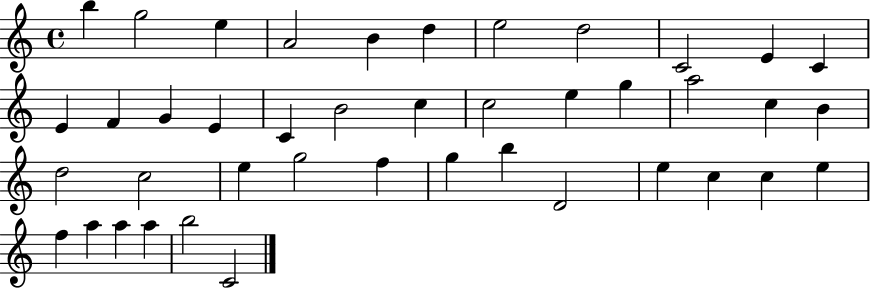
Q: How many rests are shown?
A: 0